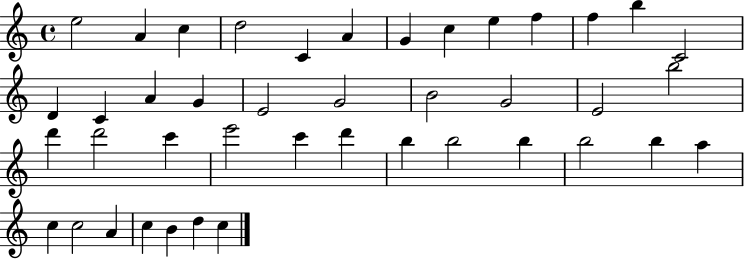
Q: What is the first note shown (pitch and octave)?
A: E5